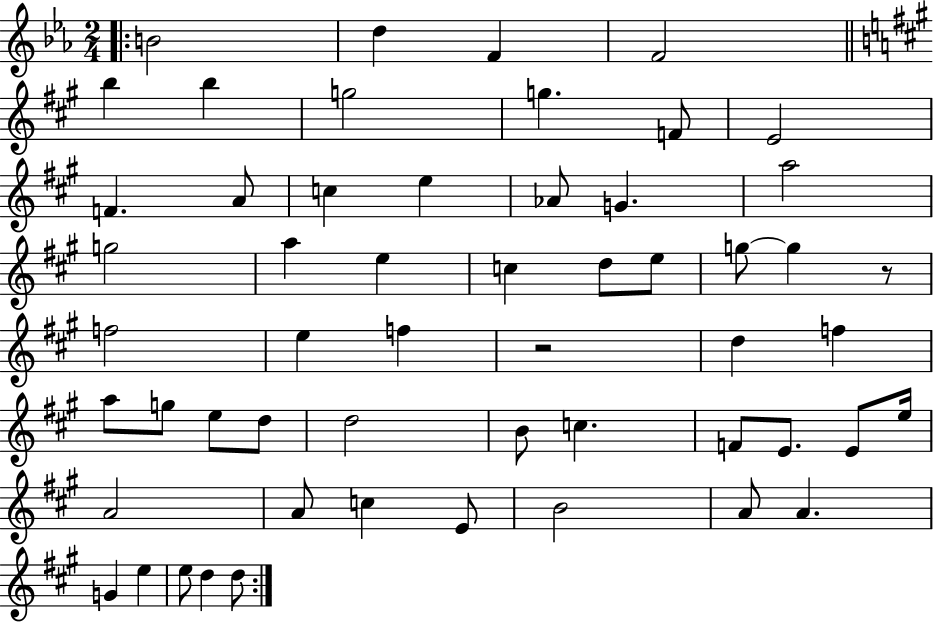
B4/h D5/q F4/q F4/h B5/q B5/q G5/h G5/q. F4/e E4/h F4/q. A4/e C5/q E5/q Ab4/e G4/q. A5/h G5/h A5/q E5/q C5/q D5/e E5/e G5/e G5/q R/e F5/h E5/q F5/q R/h D5/q F5/q A5/e G5/e E5/e D5/e D5/h B4/e C5/q. F4/e E4/e. E4/e E5/s A4/h A4/e C5/q E4/e B4/h A4/e A4/q. G4/q E5/q E5/e D5/q D5/e